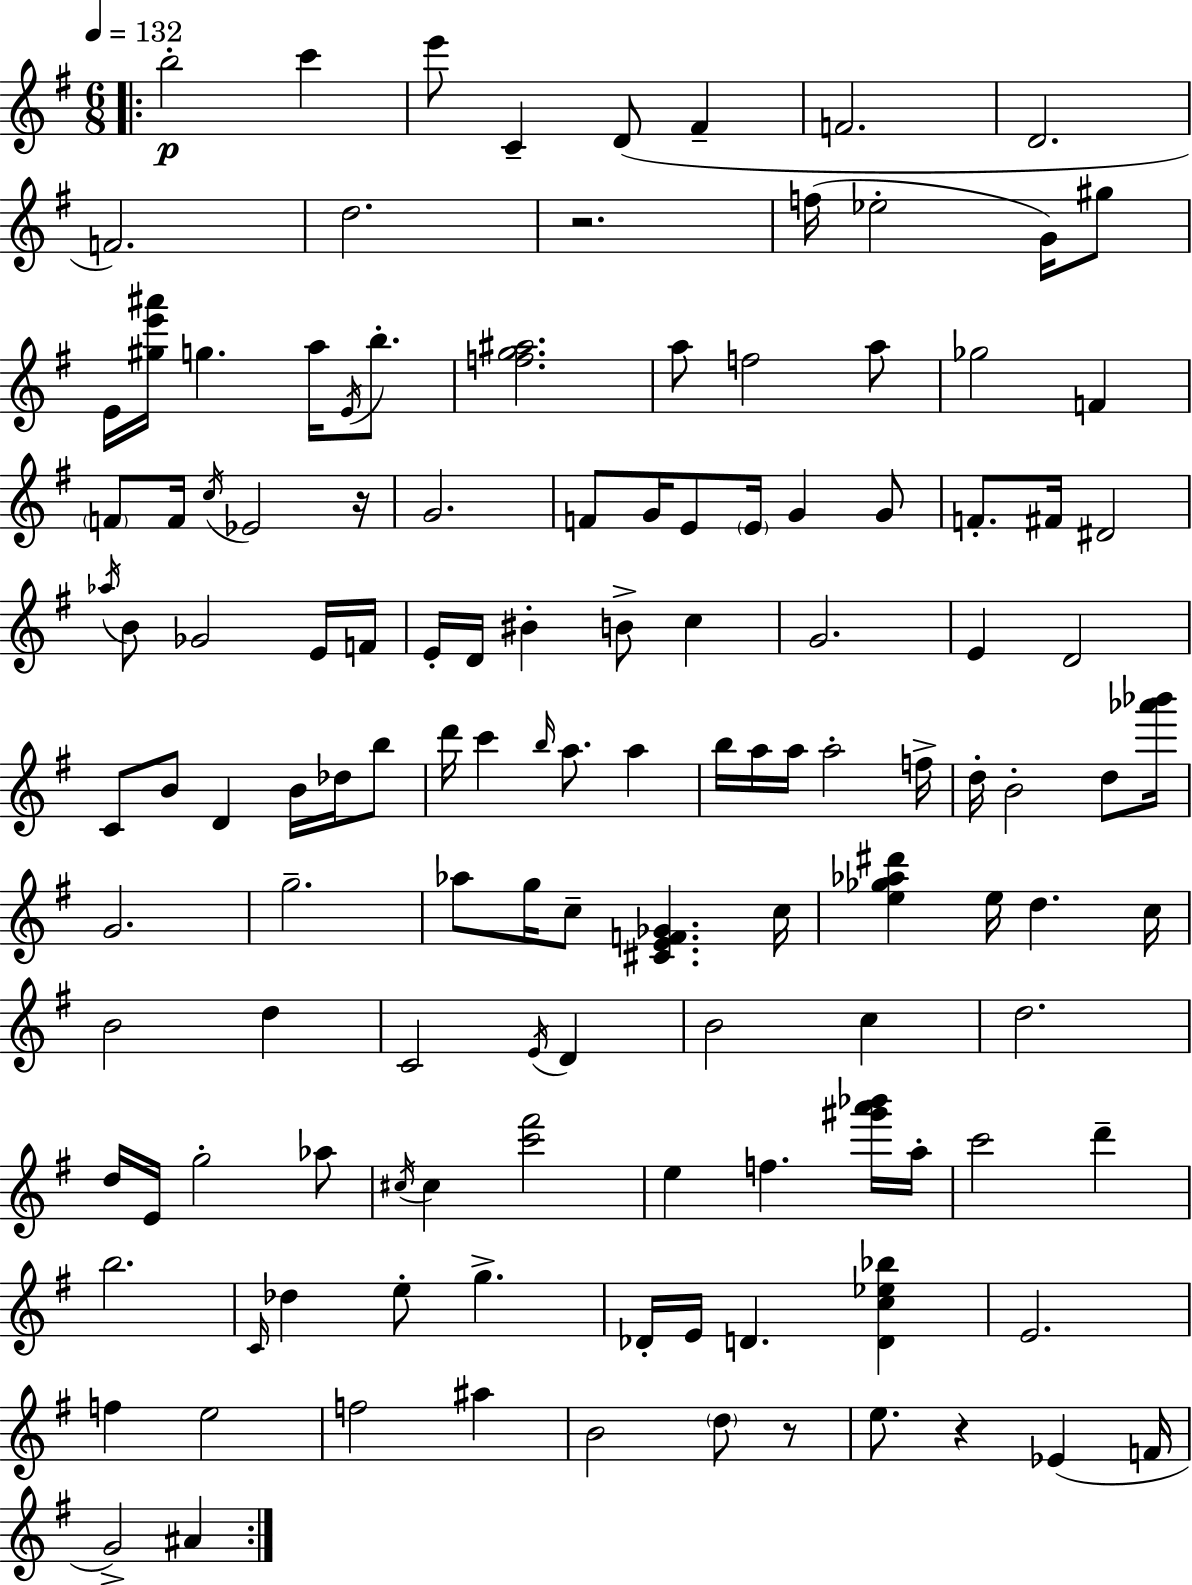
X:1
T:
M:6/8
L:1/8
Q:1/4=132
K:G
|: !p!.b4 c'2 | e' !tenuto!C2 (D !tenuto!F2 | =F6 | D6 |
=F6) | d6 | z6 | (=f/2 ._e4 G/2) ^g |
E/2 [^ge'^a']/2 =g3 =a/2 {/E/2} .b3/2 | [=fg^a]6 | a =f4 a | _g4 =F2 |
=F =F/2 {/c/2} _E4 z/2 | G6 | =F G/2 E E/2 G2 G | .=F3/2 ^F/2 ^D4 |
{/_a/2} B _G4 E/2 =F/2 | .E/2 D/2 .^B2 !accent!=B c2 | G6 | E2 D4 |
C B D2 B/2 _d/2 b | d'/2 c'2 {b/2} a3/2 a2 | b/2 a/2 a/2 .a4 !accent!=f/2 | .d/2 .B4 d [_a'_b']/2 |
G6 | !tenuto!g6 | _a g/2 !tenuto!c [^CE=F_G]3 =c/2 | [e_g_a^d']2 e/2 =d3 c/2 |
B4 d2 | C4 {/E/2} D2 | B4 c2 | d6 |
d/2 E/2 .g4 _a | {/^c/2} ^c2 [=c'f']4 | e2 =f3 [^g'a'_b']/2 .a/2 | c'4 !tenuto!d'2 |
b6 | {C/2} _d2 .e !accent!g3 | ._D/2 E/2 =D3 [=Dc_e_b]2 | E6 |
=f2 e4 | =f4 ^a2 | B4 d z | e3/2 z2 (_E2 =F/2 |
!accent!G4) ^A2 :|